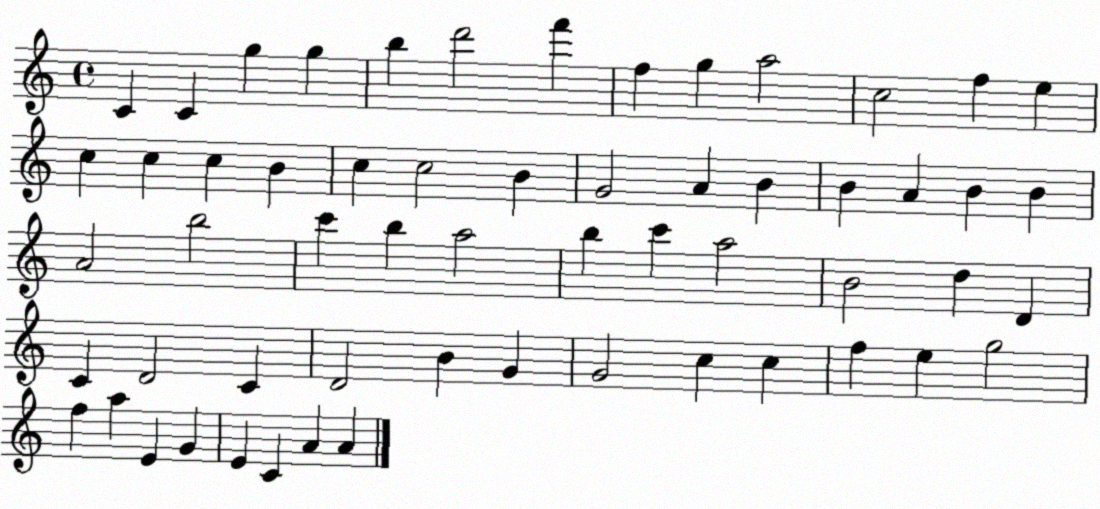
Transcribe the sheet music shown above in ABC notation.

X:1
T:
M:C
L:1/8
K:C
C2 C2 g2 g2 | b2 d'4 f'2 | f2 g2 a4 | c4 f2 e2 |
c2 c2 c2 B2 | c2 c4 B2 | G4 A2 B2 | B2 A2 B2 B2 |
A4 b4 | c'2 b2 a4 | b2 c'2 a4 | B4 d2 D2 |
C2 D4 C2 | D4 B2 G2 | G4 c2 c2 | f2 e2 g4 |
f2 a2 E2 G2 | E2 C2 A2 A2 |]